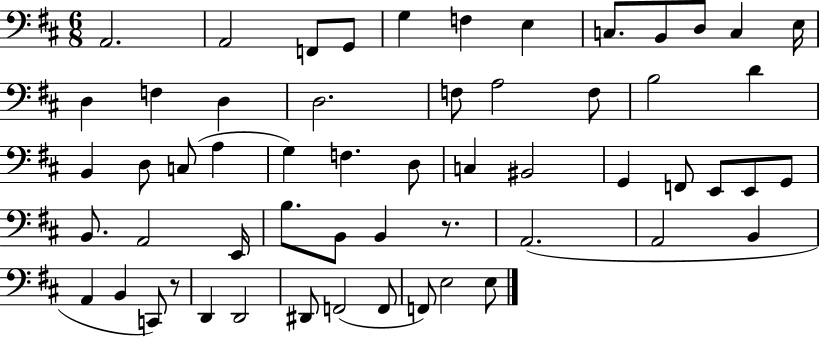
A2/h. A2/h F2/e G2/e G3/q F3/q E3/q C3/e. B2/e D3/e C3/q E3/s D3/q F3/q D3/q D3/h. F3/e A3/h F3/e B3/h D4/q B2/q D3/e C3/e A3/q G3/q F3/q. D3/e C3/q B#2/h G2/q F2/e E2/e E2/e G2/e B2/e. A2/h E2/s B3/e. B2/e B2/q R/e. A2/h. A2/h B2/q A2/q B2/q C2/e R/e D2/q D2/h D#2/e F2/h F2/e F2/e E3/h E3/e